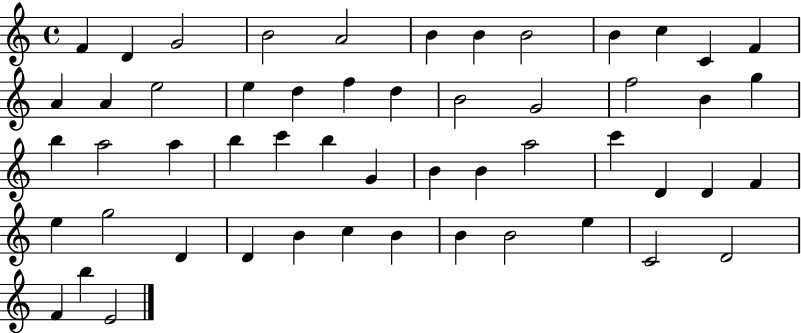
F4/q D4/q G4/h B4/h A4/h B4/q B4/q B4/h B4/q C5/q C4/q F4/q A4/q A4/q E5/h E5/q D5/q F5/q D5/q B4/h G4/h F5/h B4/q G5/q B5/q A5/h A5/q B5/q C6/q B5/q G4/q B4/q B4/q A5/h C6/q D4/q D4/q F4/q E5/q G5/h D4/q D4/q B4/q C5/q B4/q B4/q B4/h E5/q C4/h D4/h F4/q B5/q E4/h